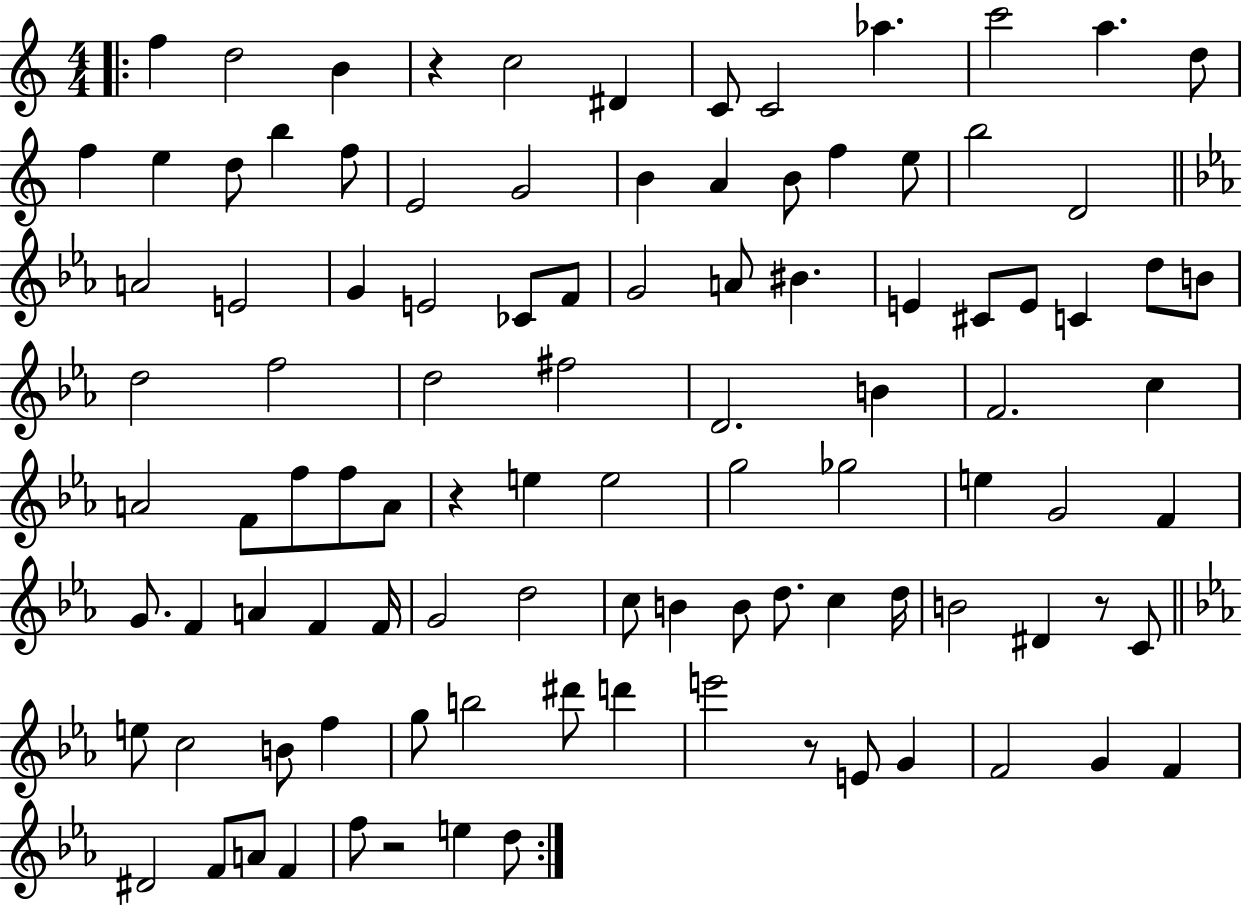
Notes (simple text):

F5/q D5/h B4/q R/q C5/h D#4/q C4/e C4/h Ab5/q. C6/h A5/q. D5/e F5/q E5/q D5/e B5/q F5/e E4/h G4/h B4/q A4/q B4/e F5/q E5/e B5/h D4/h A4/h E4/h G4/q E4/h Cb4/e F4/e G4/h A4/e B#4/q. E4/q C#4/e E4/e C4/q D5/e B4/e D5/h F5/h D5/h F#5/h D4/h. B4/q F4/h. C5/q A4/h F4/e F5/e F5/e A4/e R/q E5/q E5/h G5/h Gb5/h E5/q G4/h F4/q G4/e. F4/q A4/q F4/q F4/s G4/h D5/h C5/e B4/q B4/e D5/e. C5/q D5/s B4/h D#4/q R/e C4/e E5/e C5/h B4/e F5/q G5/e B5/h D#6/e D6/q E6/h R/e E4/e G4/q F4/h G4/q F4/q D#4/h F4/e A4/e F4/q F5/e R/h E5/q D5/e